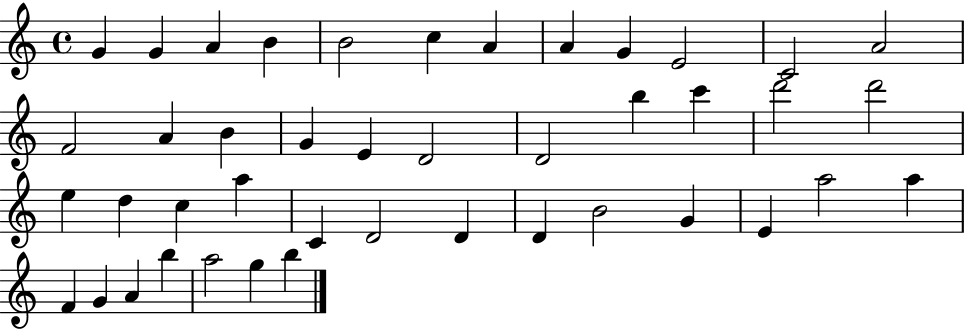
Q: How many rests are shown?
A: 0